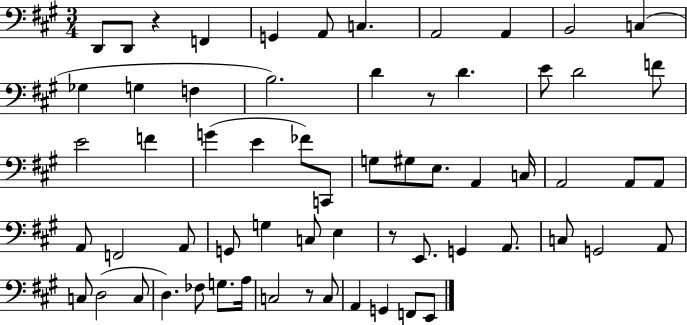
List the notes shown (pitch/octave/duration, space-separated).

D2/e D2/e R/q F2/q G2/q A2/e C3/q. A2/h A2/q B2/h C3/q Gb3/q G3/q F3/q B3/h. D4/q R/e D4/q. E4/e D4/h F4/e E4/h F4/q G4/q E4/q Fb4/e C2/e G3/e G#3/e E3/e. A2/q C3/s A2/h A2/e A2/e A2/e F2/h A2/e G2/e G3/q C3/e E3/q R/e E2/e. G2/q A2/e. C3/e G2/h A2/e C3/e D3/h C3/e D3/q. Fb3/e G3/e. A3/s C3/h R/e C3/e A2/q G2/q F2/e E2/e